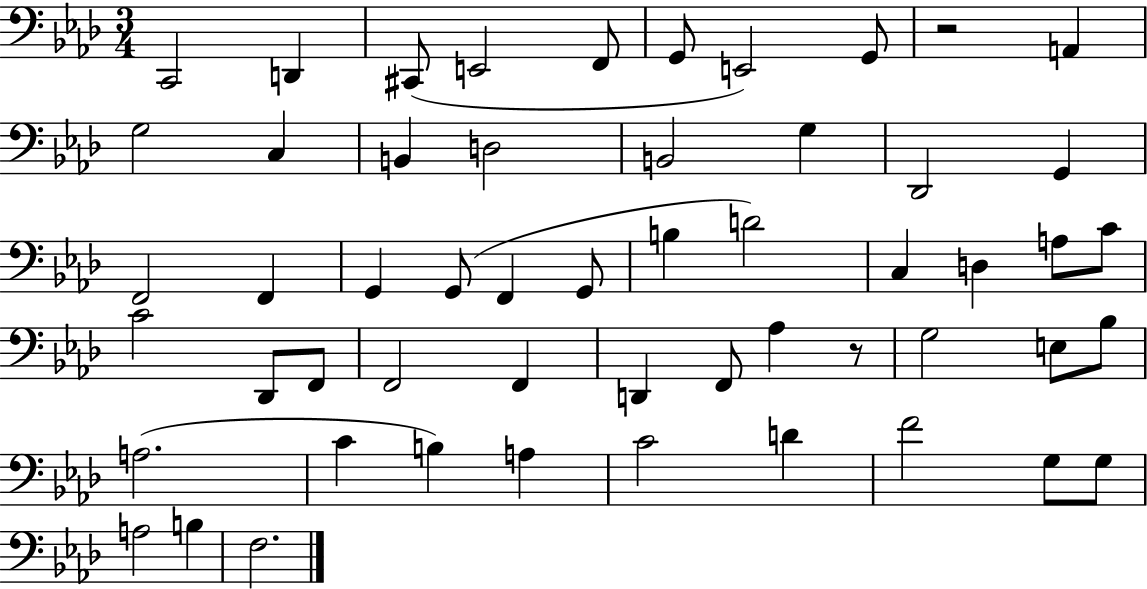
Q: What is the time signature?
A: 3/4